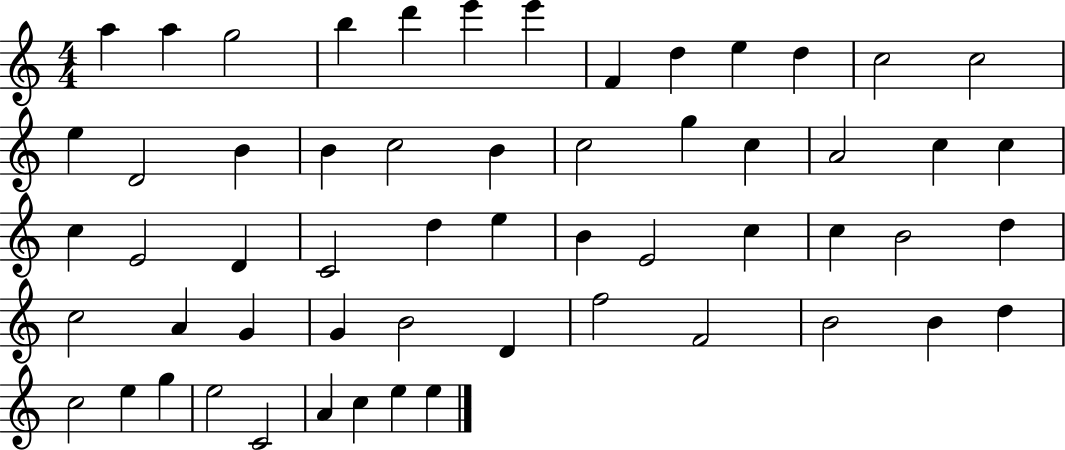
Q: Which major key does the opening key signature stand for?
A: C major